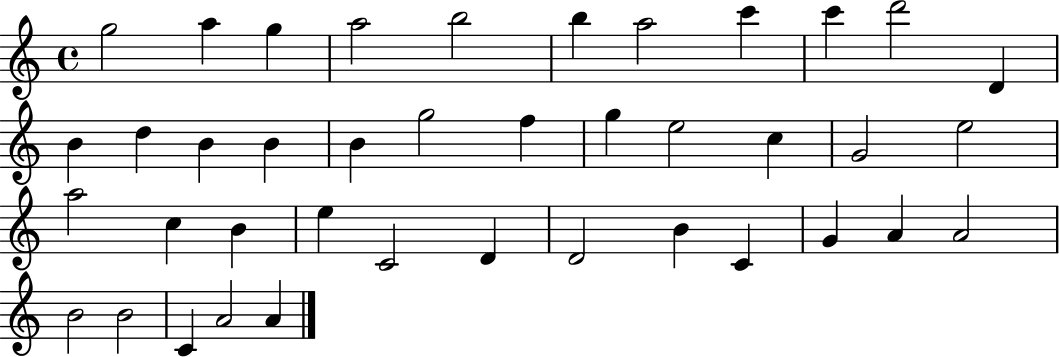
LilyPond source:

{
  \clef treble
  \time 4/4
  \defaultTimeSignature
  \key c \major
  g''2 a''4 g''4 | a''2 b''2 | b''4 a''2 c'''4 | c'''4 d'''2 d'4 | \break b'4 d''4 b'4 b'4 | b'4 g''2 f''4 | g''4 e''2 c''4 | g'2 e''2 | \break a''2 c''4 b'4 | e''4 c'2 d'4 | d'2 b'4 c'4 | g'4 a'4 a'2 | \break b'2 b'2 | c'4 a'2 a'4 | \bar "|."
}